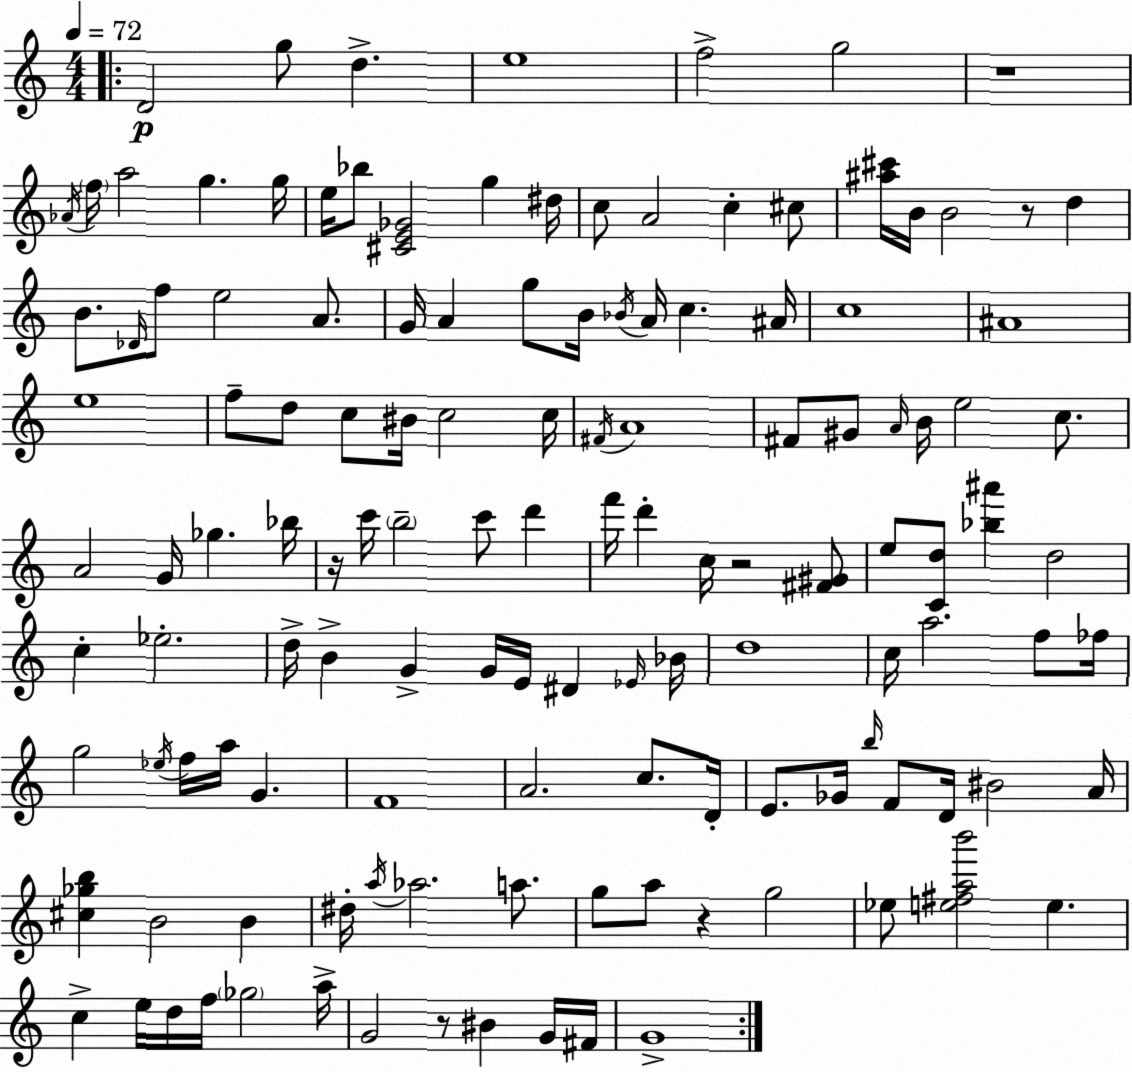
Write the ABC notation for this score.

X:1
T:
M:4/4
L:1/8
Q:1/4=72
K:Am
|: !p!D4 g !accent!d3 | e8 | !accent!f4 g4 | z8 |
{/_A/2} f/2 =a4 g3 g/2 | e/2 _b [^CE_G]4 =g2 ^d/2 | c A4 .c2 ^c | [^a^c']/2 B/2 B4 z d2 |
B3/2 {_D/2} f e4 A3/2 | G/2 A2 g B/2 {/_B/2} A/2 c3 ^A/2 | c8 | ^A8 |
e8 | !tenuto!f d c ^B/2 c4 c/2 | {/^F/2} A8 | ^F ^G {A/2} B/2 e4 c3/2 |
A4 G/2 _g3 _b/2 | z/2 c'/2 !tenuto!b4 c' d'2 | f'/2 .d'2 c/2 z4 [^F^G] | e [Cd] [_b^a']2 d4 |
.c2 ._e6 | !accent!d/2 !accent!B2 !accent!G2 G/2 E/2 ^D2 {_E/2} _B/2 | d8 | c/2 a6 f _f/2 |
g4 {/_e/2} f/2 a/2 G3 | F8 | A6 c3/2 .D/2 | E3/2 _G/2 {b/2} F D/2 ^B4 A/2 |
[^c_gb]2 B4 B2 | .^d/2 {/a/2} _a6 =a3/2 | g a z2 g4 | _e [=e^fab']4 =e3 |
!accent!c2 e/2 d/2 f/2 _g4 !accent!a/2 | G4 z ^B2 G/2 ^F/2 | !accent!G8 :|